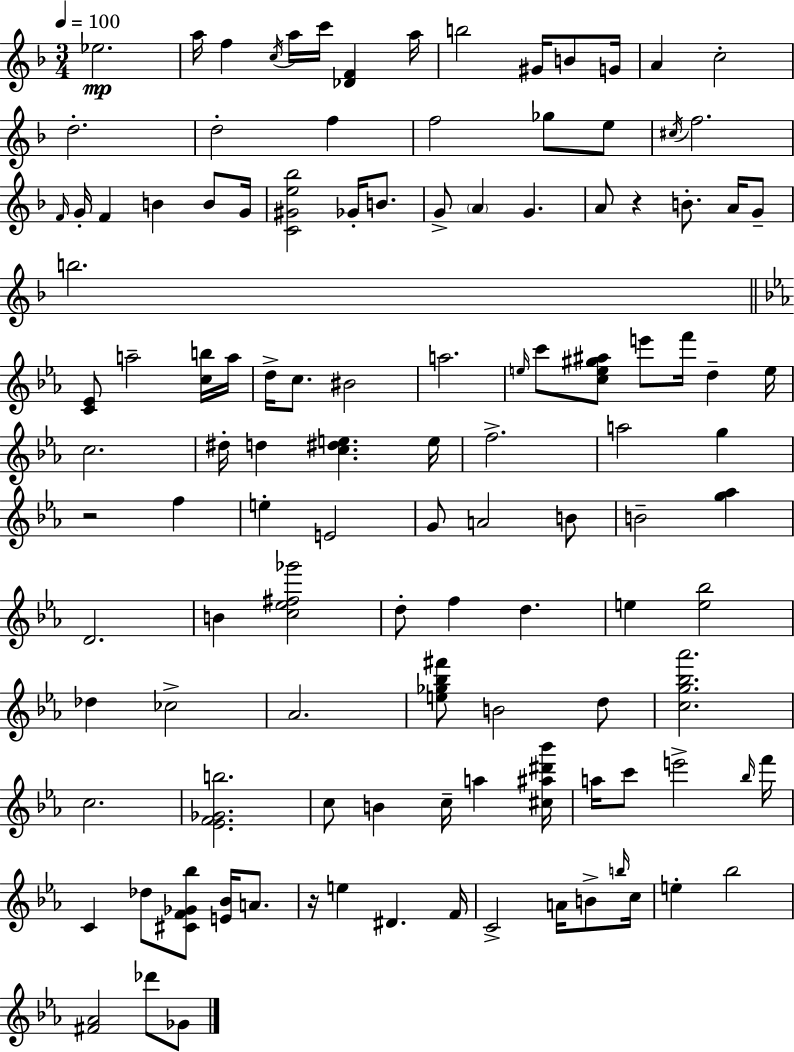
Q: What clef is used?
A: treble